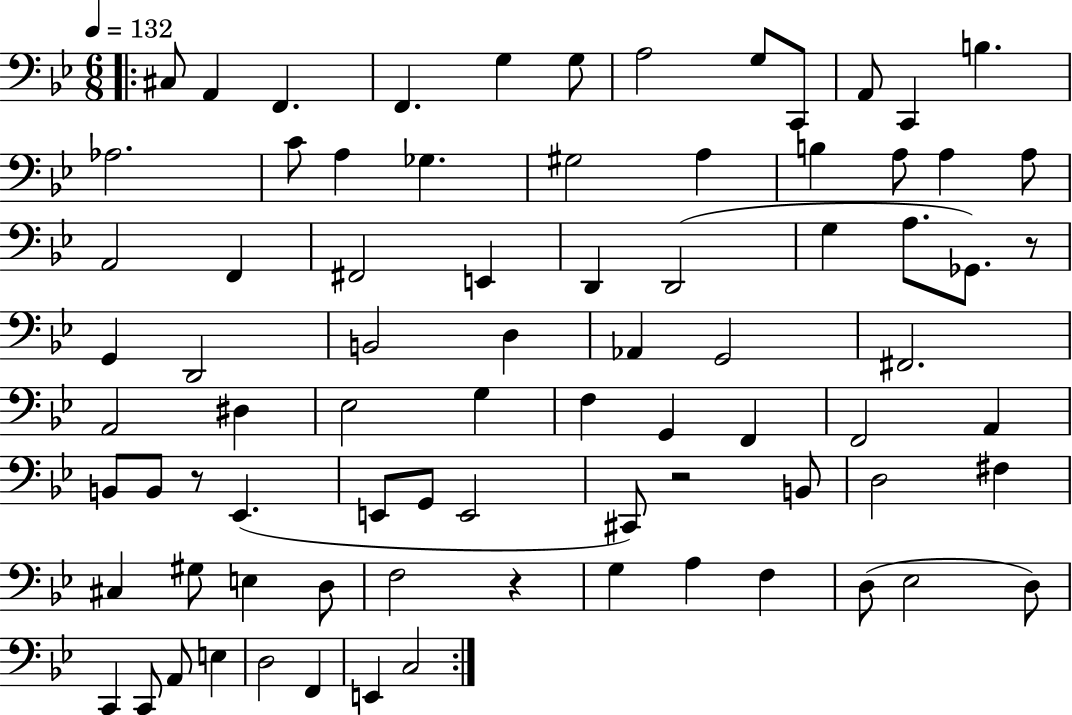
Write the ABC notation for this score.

X:1
T:
M:6/8
L:1/8
Q:1/4=132
K:Bb clef=bass
|: ^C, A,,2 F,,3 | F,,3 G,2 G, | A,4 G, C,, | A,, C,,2 =B,3 |
_A,6 | C A,2 _G,3 | ^G,4 A,2 | =B,2 A, A,2 A, |
A,,4 F,,2 | ^F,,4 =E,,2 | D,,2 (D,,4 | G,2 A,3/2 _G,,3/2) z |
G,,2 D,,4 | =B,,4 D,2 | _A,,2 G,,4 | ^F,,6 |
A,,4 ^D,2 | E,4 G,2 | F,2 G,,2 F,,2 | F,,4 A,,2 |
=B,, =B,, z (E,,3 | =E,, G,, =E,,4 | ^C,,) z4 =B,, | D,4 ^F,2 |
^C,2 ^G, =E,2 D, | F,4 z2 | G,2 A,2 F,2 | (D, E,4 D,) |
C,,2 C,, A,, =E,2 | D,4 F,,2 | =E,,2 C,4 :|